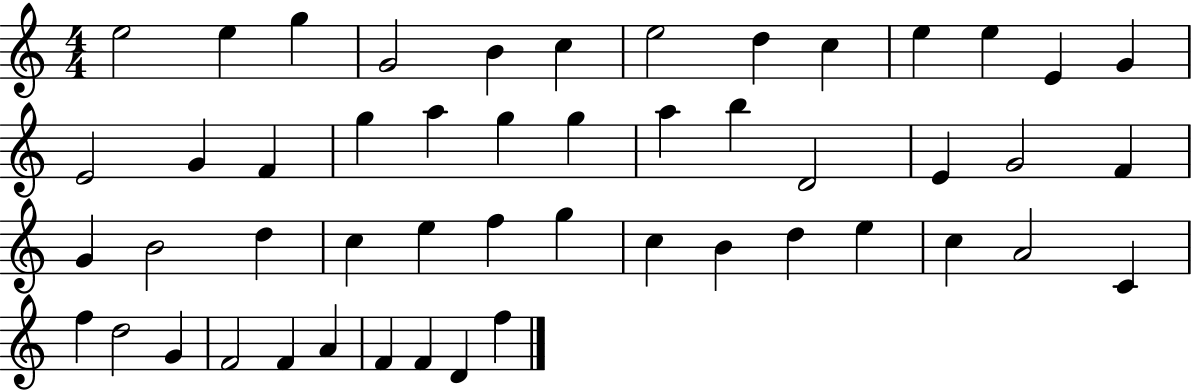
X:1
T:
M:4/4
L:1/8
K:C
e4 e2 g2 | G4 B2 c2 | e4 d2 c2 | e2 e2 E2 G2 |
E4 G2 F2 | g2 a2 g2 g2 | a2 b2 D4 | E2 G4 F2 |
G2 B4 d2 | c2 e2 f2 g2 | c2 B2 d2 e2 | c2 A4 C2 |
f2 d4 G2 | F4 F2 A2 | F2 F2 D2 f2 |]